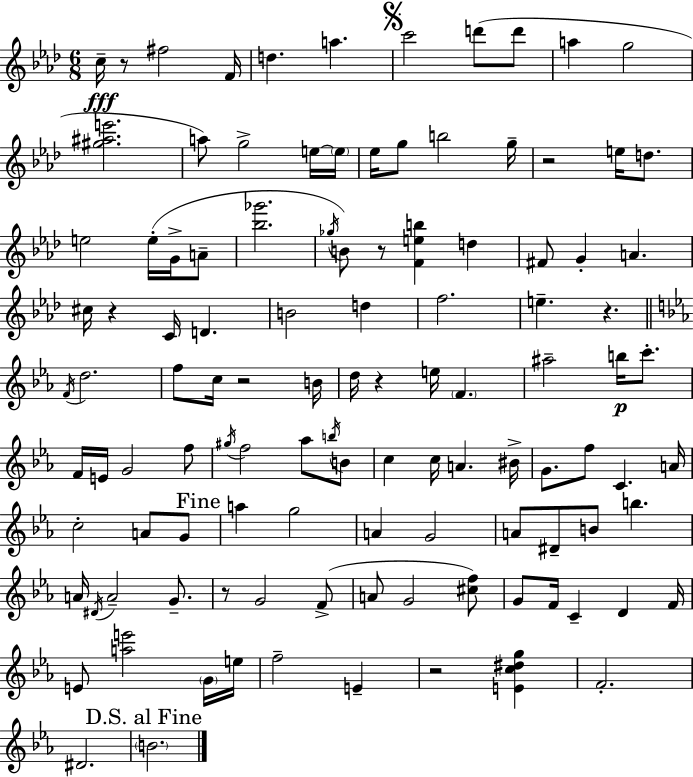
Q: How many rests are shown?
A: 9